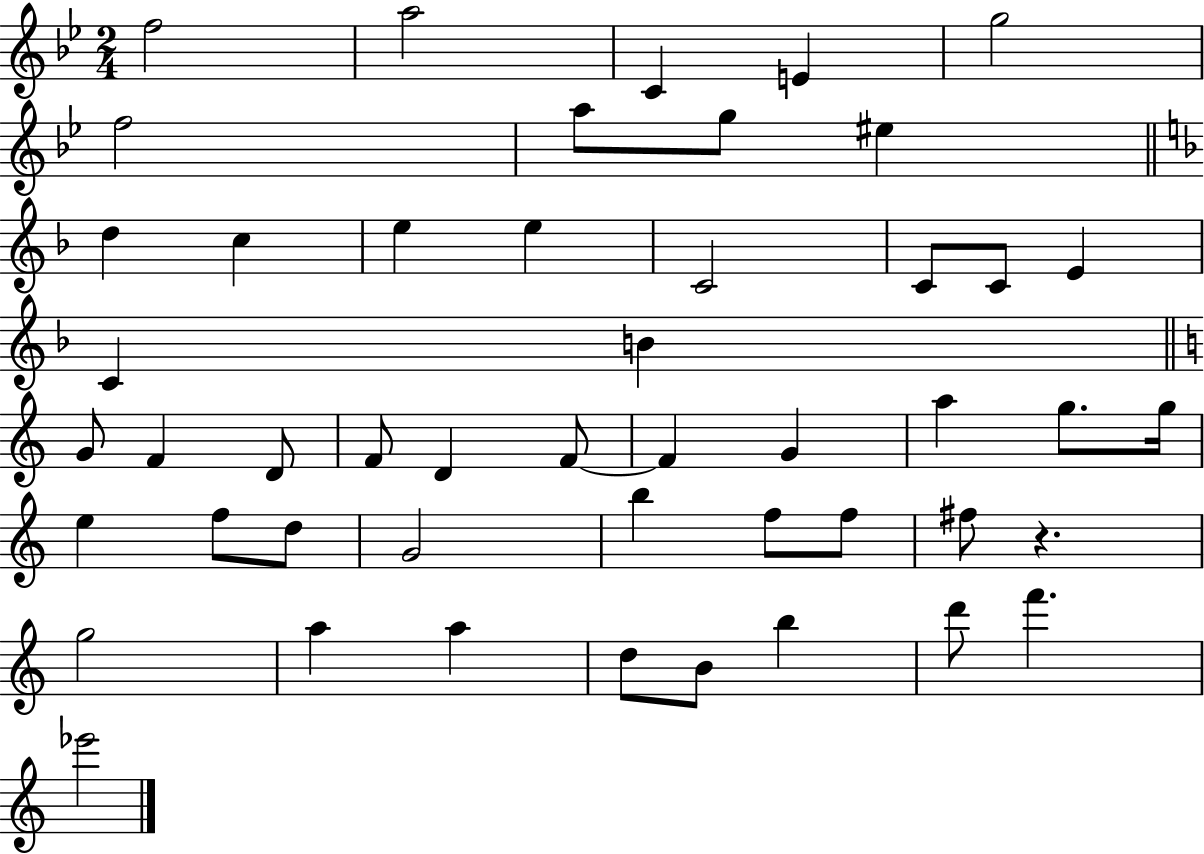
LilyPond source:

{
  \clef treble
  \numericTimeSignature
  \time 2/4
  \key bes \major
  f''2 | a''2 | c'4 e'4 | g''2 | \break f''2 | a''8 g''8 eis''4 | \bar "||" \break \key f \major d''4 c''4 | e''4 e''4 | c'2 | c'8 c'8 e'4 | \break c'4 b'4 | \bar "||" \break \key a \minor g'8 f'4 d'8 | f'8 d'4 f'8~ | f'4 g'4 | a''4 g''8. g''16 | \break e''4 f''8 d''8 | g'2 | b''4 f''8 f''8 | fis''8 r4. | \break g''2 | a''4 a''4 | d''8 b'8 b''4 | d'''8 f'''4. | \break ees'''2 | \bar "|."
}